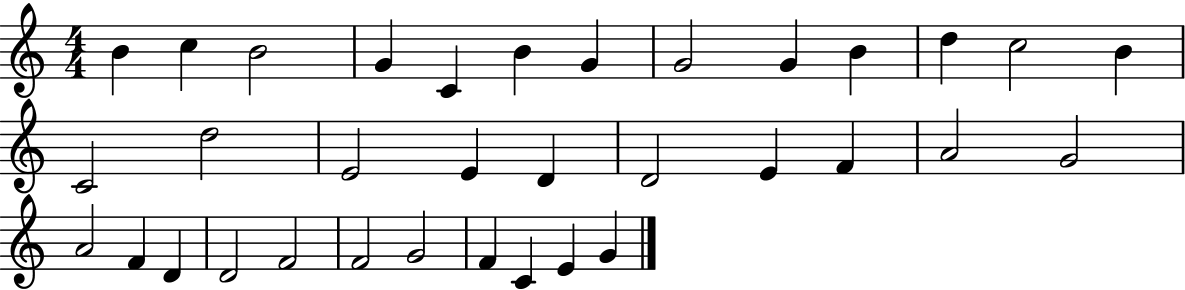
X:1
T:
M:4/4
L:1/8
K:C
B2 c2 B4 | G2 C2 B2 G2 | G4 G2 B2 | d2 c4 B2 |
C4 d4 | E4 E2 D2 | D4 E2 F2 | A4 G4 |
A4 F2 D2 | D4 F4 | F4 G4 | F2 C2 E2 G2 |]